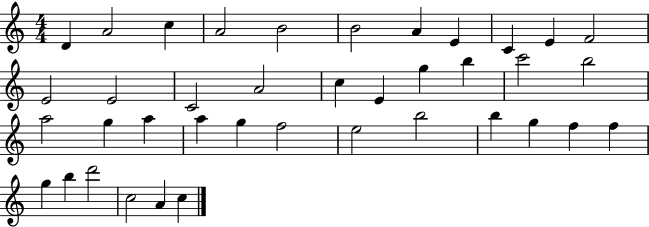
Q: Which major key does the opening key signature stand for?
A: C major